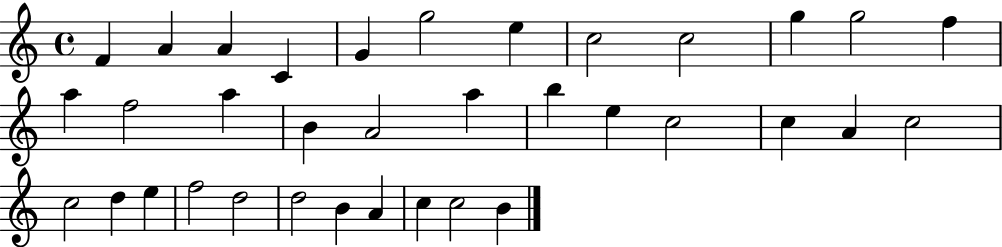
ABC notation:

X:1
T:
M:C
L:1/8
K:C
F2 A2 A2 C2 | G2 g4 e2 | c4 c4 | g2 g4 f2 |
a2 f4 a2 | B2 A4 a2 | b2 e2 c4 | c2 A2 c4 |
c4 d2 e2 | f4 d4 | d4 B2 A2 | c2 c4 B2 |]